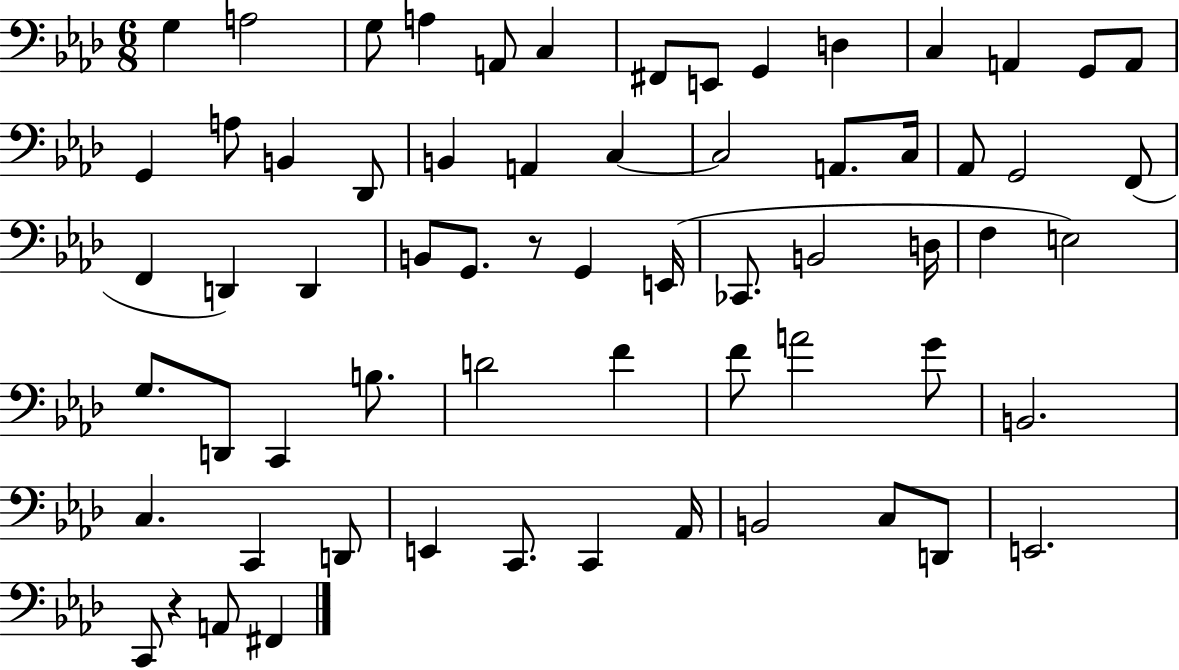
G3/q A3/h G3/e A3/q A2/e C3/q F#2/e E2/e G2/q D3/q C3/q A2/q G2/e A2/e G2/q A3/e B2/q Db2/e B2/q A2/q C3/q C3/h A2/e. C3/s Ab2/e G2/h F2/e F2/q D2/q D2/q B2/e G2/e. R/e G2/q E2/s Cb2/e. B2/h D3/s F3/q E3/h G3/e. D2/e C2/q B3/e. D4/h F4/q F4/e A4/h G4/e B2/h. C3/q. C2/q D2/e E2/q C2/e. C2/q Ab2/s B2/h C3/e D2/e E2/h. C2/e R/q A2/e F#2/q